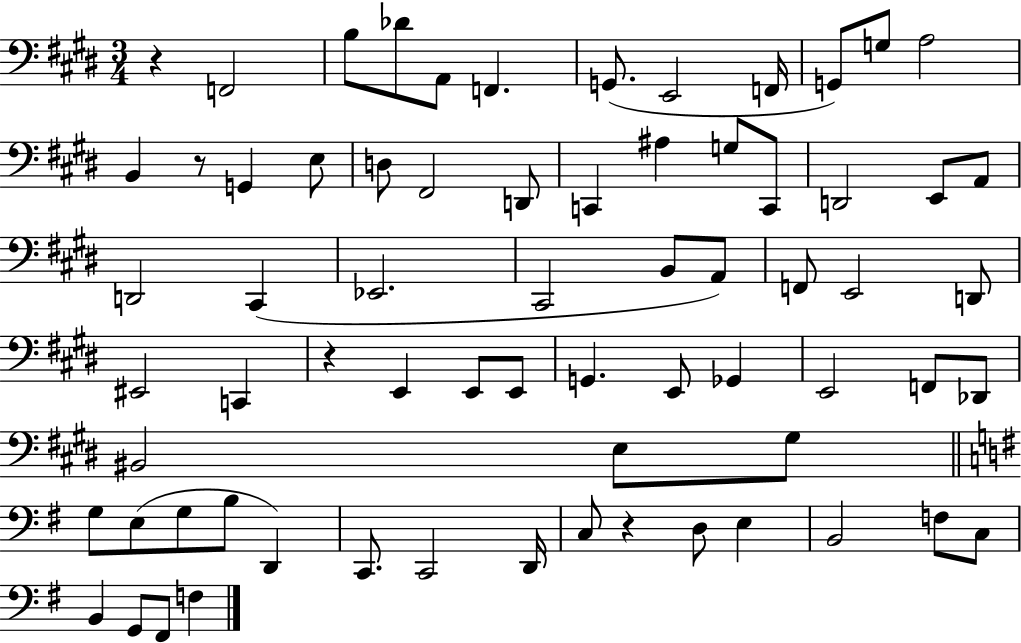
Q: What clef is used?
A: bass